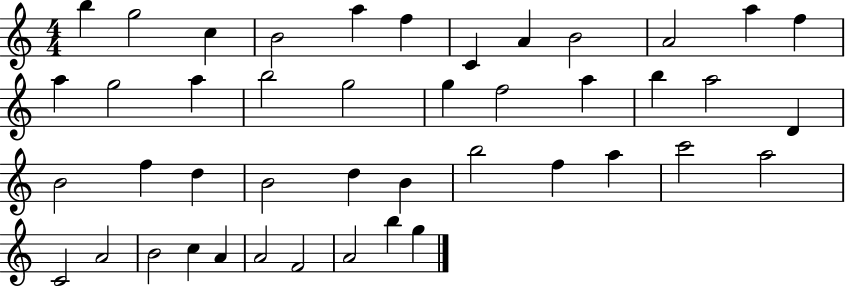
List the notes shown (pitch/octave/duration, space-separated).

B5/q G5/h C5/q B4/h A5/q F5/q C4/q A4/q B4/h A4/h A5/q F5/q A5/q G5/h A5/q B5/h G5/h G5/q F5/h A5/q B5/q A5/h D4/q B4/h F5/q D5/q B4/h D5/q B4/q B5/h F5/q A5/q C6/h A5/h C4/h A4/h B4/h C5/q A4/q A4/h F4/h A4/h B5/q G5/q